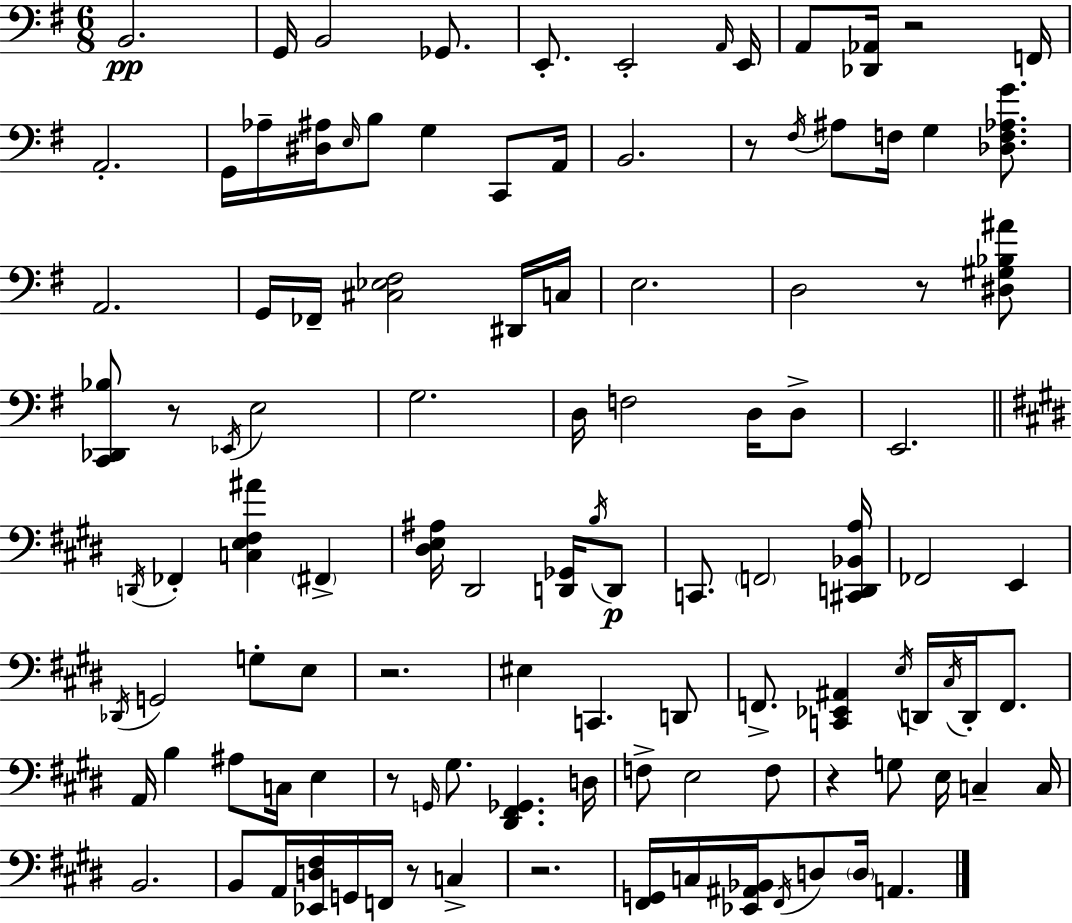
B2/h. G2/s B2/h Gb2/e. E2/e. E2/h {A2/s} E2/s A2/e [Db2,Ab2]/s R/h F2/s A2/h. G2/s Ab3/s [D#3,A#3]/s {E3/s} B3/e G3/q C2/e A2/s B2/h. R/e {F#3/s} A#3/e F3/s G3/q [Db3,F3,Ab3,G4]/e. A2/h. G2/s Fb2/s [C#3,Eb3,F#3]/h D#2/s C3/s E3/h. D3/h R/e [D#3,G#3,Bb3,A#4]/e [C2,Db2,Bb3]/e R/e {Eb2/s} E3/h G3/h. D3/s F3/h D3/s D3/e E2/h. {D2/s} Fb2/q [C3,E3,F#3,A#4]/q F#2/q [D#3,E3,A#3]/s D#2/h [D2,Gb2]/s {B3/s} D2/e C2/e. F2/h [C#2,D2,Bb2,A3]/s Fb2/h E2/q {Db2/s} G2/h G3/e E3/e R/h. E#3/q C2/q. D2/e F2/e. [C2,Eb2,A#2]/q {E3/s} D2/s {C#3/s} D2/s F2/e. A2/s B3/q A#3/e C3/s E3/q R/e {G2/s} G#3/e. [D#2,F#2,Gb2]/q. D3/s F3/e E3/h F3/e R/q G3/e E3/s C3/q C3/s B2/h. B2/e A2/s [Eb2,D3,F#3]/s G2/s F2/s R/e C3/q R/h. [F#2,G2]/s C3/s [Eb2,A#2,Bb2]/s {F#2/s} D3/e D3/s A2/q.